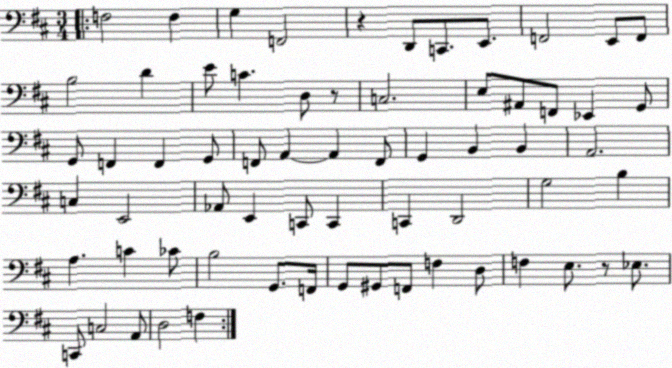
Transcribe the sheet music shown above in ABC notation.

X:1
T:
M:3/4
L:1/8
K:D clef=bass
|: =F,4 =F,2 | G,2 =F,,4 | z2 D,, =C,,3/2 E,,3/2 | =F,,4 E,, =F,, |
B,4 D2 | E =C3 D, z | =C,6 | E, ^A,, =F,, _E,,2 G,, |
G,, =F,,2 =F,,2 G,, | =F,, A,,2- A,,2 =F,, | G,,2 B,,2 B,,2 | A,,6 |
=C,2 E,,4 | _A,, E,,2 =C,, =C,,2 | =C,,2 D,,4 | G,4 B,2 |
A,3 =C2 _C | B,4 G,,3/2 =F,,/2 | G,, ^G,, =F,, =F,2 D, | =F,2 E,3/2 z _E,3/2 |
=C,, =C,4 A,, | D,4 =F,2 :|